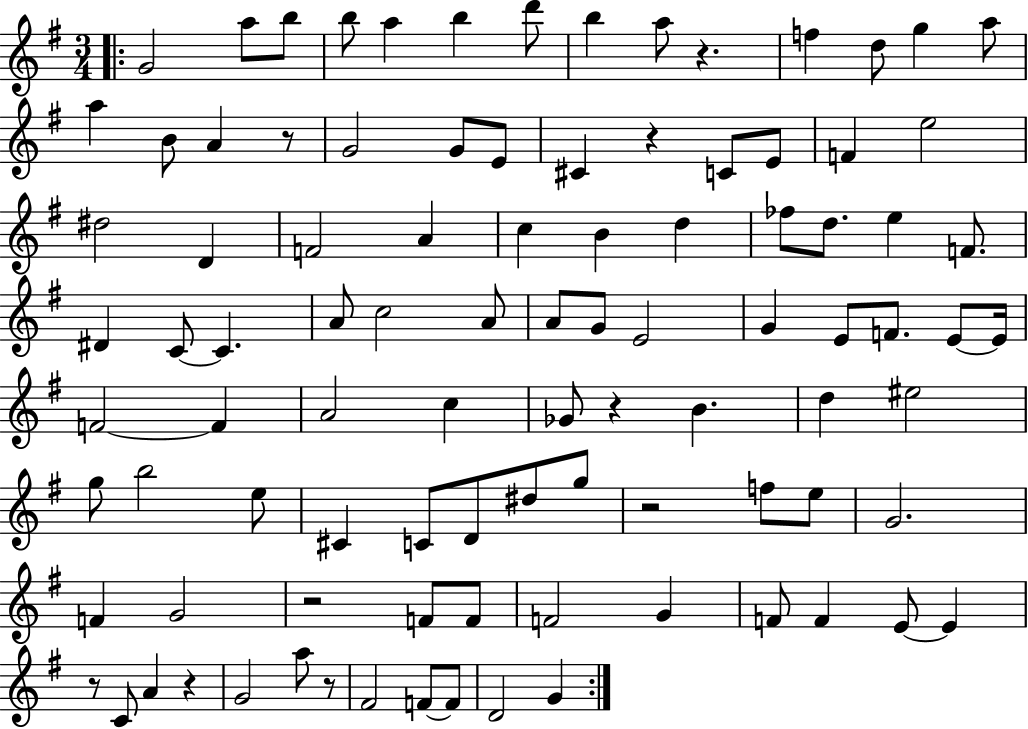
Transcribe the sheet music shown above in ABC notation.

X:1
T:
M:3/4
L:1/8
K:G
|: G4 a b | b a2 b2 d' | b2 a z3 | =f2 d g2 a |
a2 B A2 z | G4 G E | ^C2 z2 =C E | =F2 e4 |
^d4 =D2 | =F4 A2 | c2 B2 d2 | _f d3/2 e2 =F3/2 |
^D2 C- C3 | A c4 A | A G E4 | G2 E =F3/2 E- E/2 |
=F4- =F2 | A4 c2 | _G z2 B3 | d2 ^e4 |
g b4 e | ^C2 =C D ^d g | z4 =f e | G6 |
=F2 G4 | z4 =F =F | =F4 G2 | =F =F2 E- E2 |
z C A2 z2 | G4 a z | F4 =F- =F | D4 G2 :|